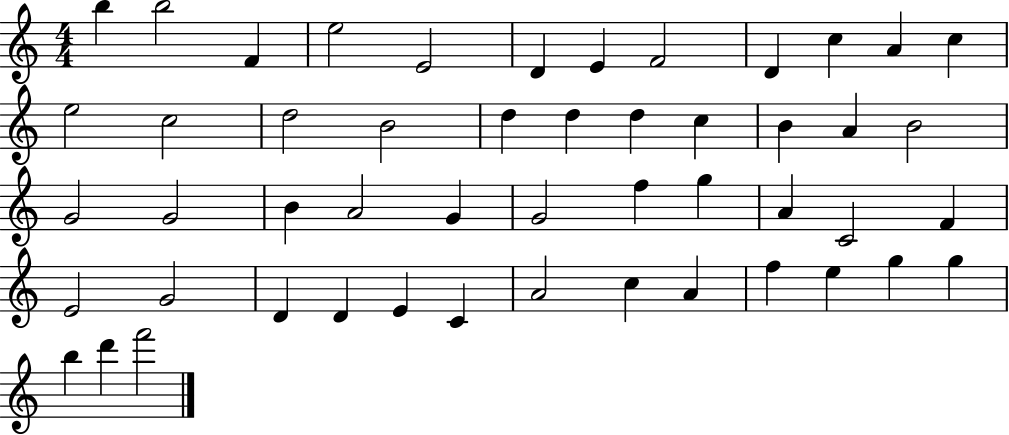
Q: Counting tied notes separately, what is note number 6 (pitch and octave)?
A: D4